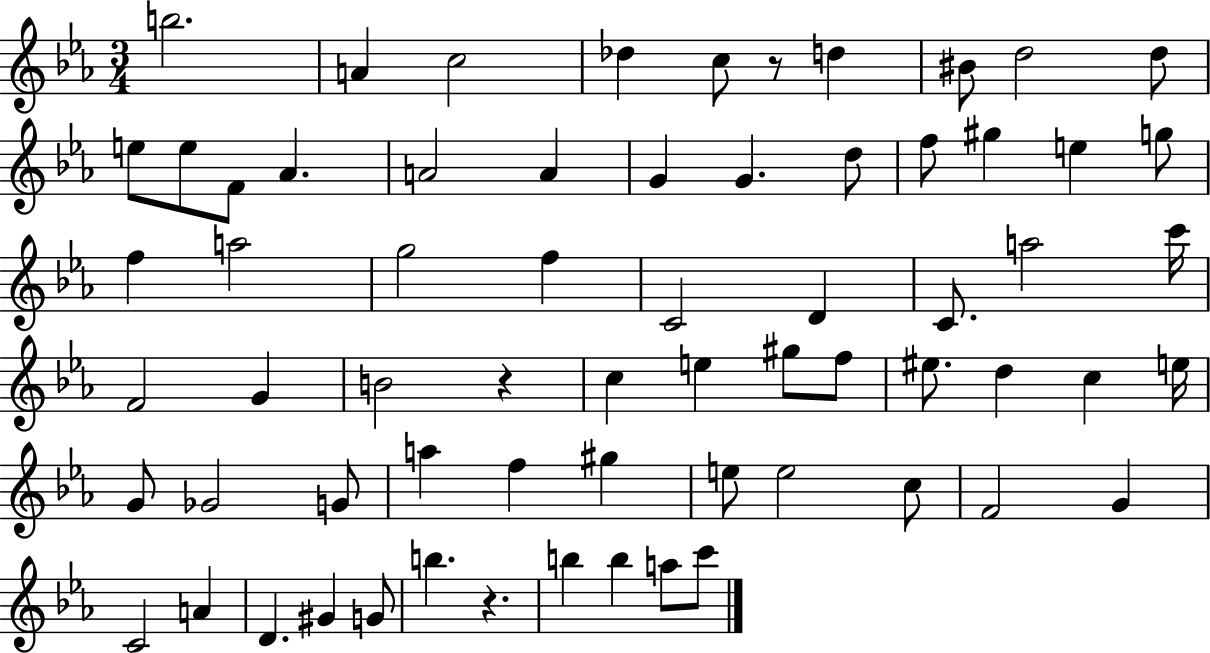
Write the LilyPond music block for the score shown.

{
  \clef treble
  \numericTimeSignature
  \time 3/4
  \key ees \major
  b''2. | a'4 c''2 | des''4 c''8 r8 d''4 | bis'8 d''2 d''8 | \break e''8 e''8 f'8 aes'4. | a'2 a'4 | g'4 g'4. d''8 | f''8 gis''4 e''4 g''8 | \break f''4 a''2 | g''2 f''4 | c'2 d'4 | c'8. a''2 c'''16 | \break f'2 g'4 | b'2 r4 | c''4 e''4 gis''8 f''8 | eis''8. d''4 c''4 e''16 | \break g'8 ges'2 g'8 | a''4 f''4 gis''4 | e''8 e''2 c''8 | f'2 g'4 | \break c'2 a'4 | d'4. gis'4 g'8 | b''4. r4. | b''4 b''4 a''8 c'''8 | \break \bar "|."
}